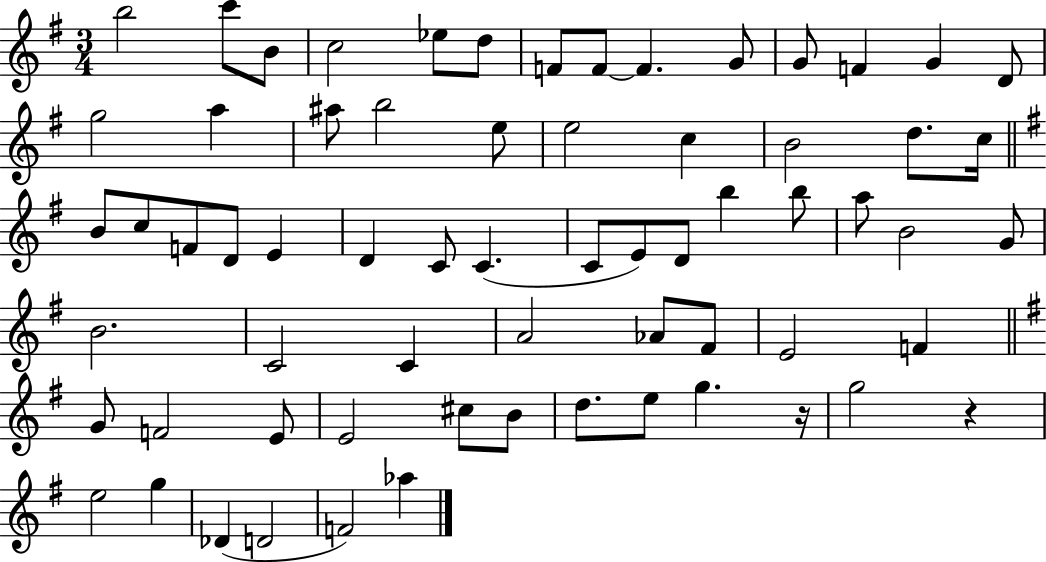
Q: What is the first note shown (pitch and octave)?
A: B5